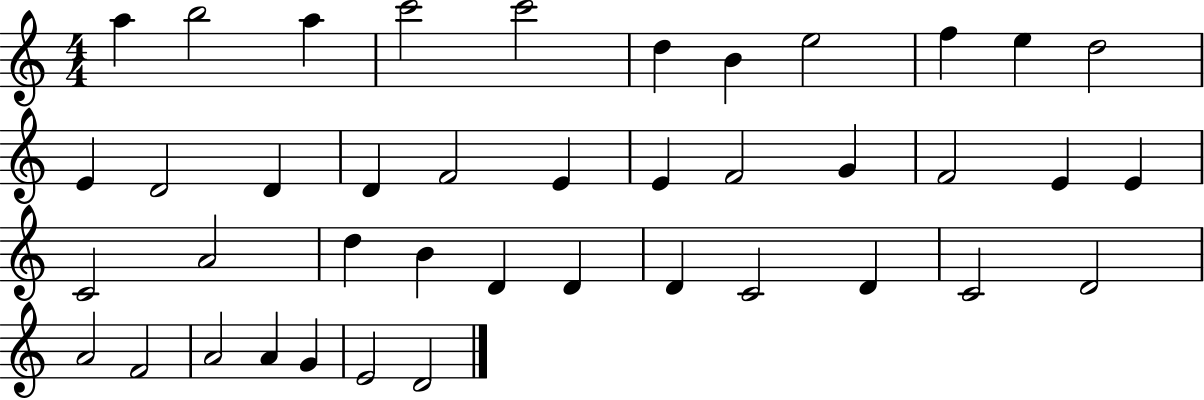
{
  \clef treble
  \numericTimeSignature
  \time 4/4
  \key c \major
  a''4 b''2 a''4 | c'''2 c'''2 | d''4 b'4 e''2 | f''4 e''4 d''2 | \break e'4 d'2 d'4 | d'4 f'2 e'4 | e'4 f'2 g'4 | f'2 e'4 e'4 | \break c'2 a'2 | d''4 b'4 d'4 d'4 | d'4 c'2 d'4 | c'2 d'2 | \break a'2 f'2 | a'2 a'4 g'4 | e'2 d'2 | \bar "|."
}